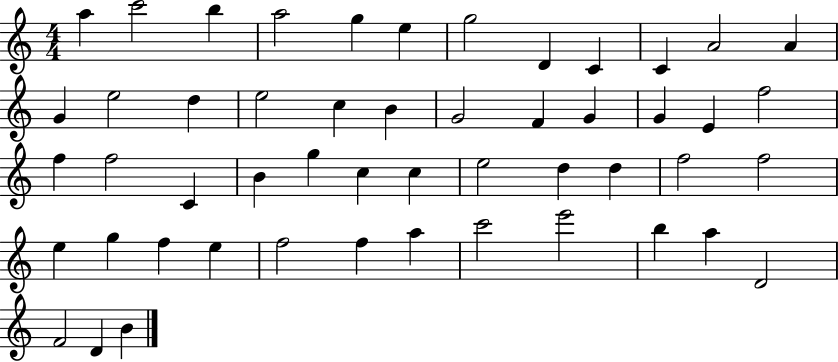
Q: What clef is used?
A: treble